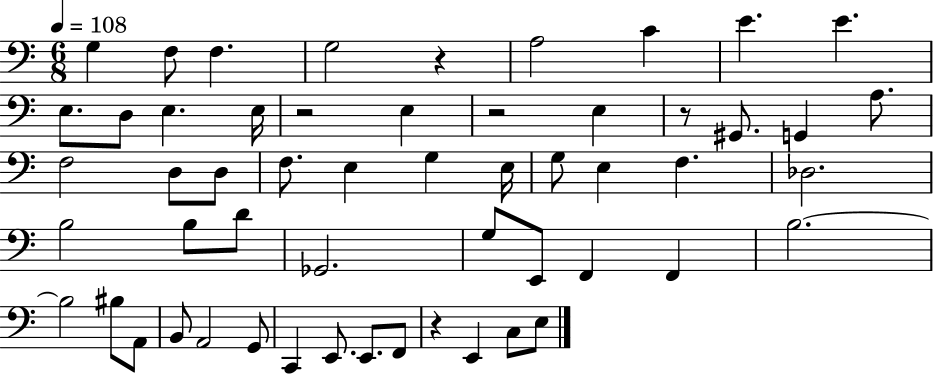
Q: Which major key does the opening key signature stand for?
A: C major